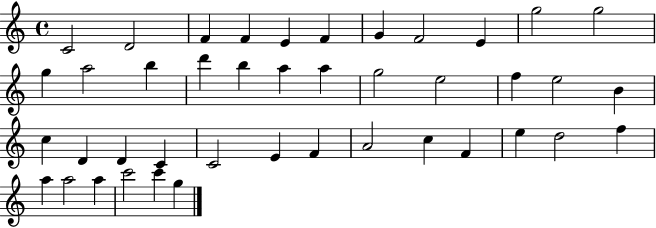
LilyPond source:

{
  \clef treble
  \time 4/4
  \defaultTimeSignature
  \key c \major
  c'2 d'2 | f'4 f'4 e'4 f'4 | g'4 f'2 e'4 | g''2 g''2 | \break g''4 a''2 b''4 | d'''4 b''4 a''4 a''4 | g''2 e''2 | f''4 e''2 b'4 | \break c''4 d'4 d'4 c'4 | c'2 e'4 f'4 | a'2 c''4 f'4 | e''4 d''2 f''4 | \break a''4 a''2 a''4 | c'''2 c'''4 g''4 | \bar "|."
}